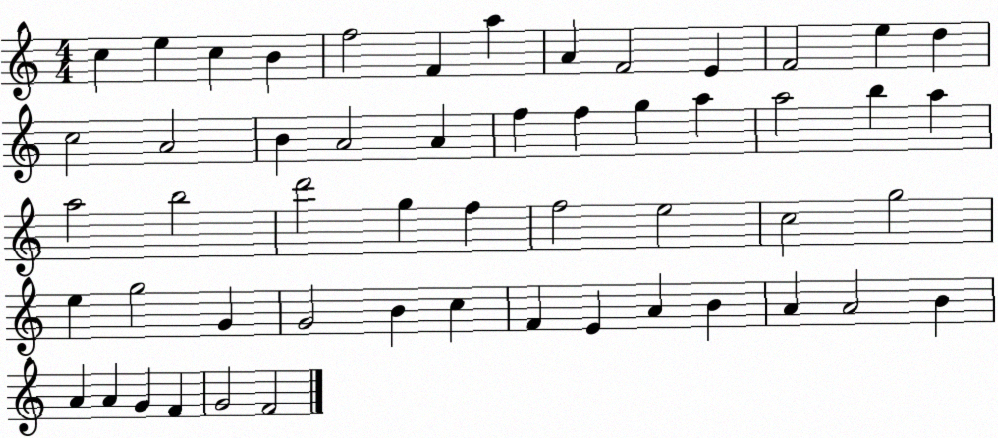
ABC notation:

X:1
T:
M:4/4
L:1/8
K:C
c2 e2 c2 B2 | f4 F2 a2 | A2 F4 E2 | F4 e2 d2 |
c4 A4 | B2 A4 A2 | f2 f2 g2 a2 | a4 b2 a2 |
a4 b4 | d'4 g2 f2 | f4 e4 | c4 g4 |
e2 g4 G2 | G4 B2 c2 | F2 E2 A2 B2 | A2 A4 B2 |
A2 A2 G2 F2 | G4 F4 |]